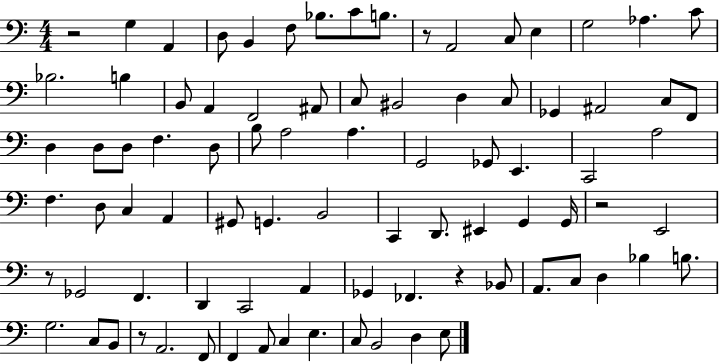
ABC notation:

X:1
T:
M:4/4
L:1/8
K:C clef=bass
z4 G,2 A,,2 | D, B,,2 F, _B,3/2 C =B,3/2 | z A,,4 C, E,2 | G,4 _A,3 C |
_B,6 =B,2 | B,, A,,2 F,,4 ^A,, | C, ^B,,4 D,2 C, | _G,,2 ^A,,4 C, F,, |
D,2 D, D, F,3 D, | B, A,4 A,3 | G,,4 _G,, E,,3 | C,,4 A,4 |
F,3 D, C,2 A,,2 | ^G,, =G,,3 B,,4 | C,,2 D,,3/2 ^E,,2 G,,2 G,,/2 | z4 E,,4 |
z _G,,4 F,,3 | D,,2 C,,4 A,,2 | _G,,2 _F,,3 z2 _B,, | A,,3/2 C, D,2 _B,2 =B,3/2 |
G,6 C, B,, | z A,,6 F,, | F,,2 A,, C,2 E,3 | C, B,,4 D,2 E, |]